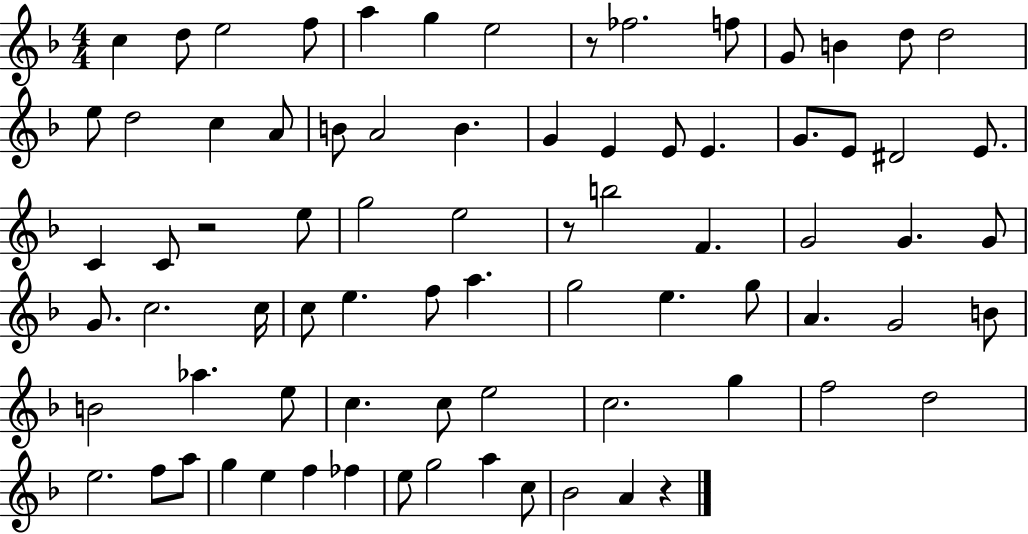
{
  \clef treble
  \numericTimeSignature
  \time 4/4
  \key f \major
  c''4 d''8 e''2 f''8 | a''4 g''4 e''2 | r8 fes''2. f''8 | g'8 b'4 d''8 d''2 | \break e''8 d''2 c''4 a'8 | b'8 a'2 b'4. | g'4 e'4 e'8 e'4. | g'8. e'8 dis'2 e'8. | \break c'4 c'8 r2 e''8 | g''2 e''2 | r8 b''2 f'4. | g'2 g'4. g'8 | \break g'8. c''2. c''16 | c''8 e''4. f''8 a''4. | g''2 e''4. g''8 | a'4. g'2 b'8 | \break b'2 aes''4. e''8 | c''4. c''8 e''2 | c''2. g''4 | f''2 d''2 | \break e''2. f''8 a''8 | g''4 e''4 f''4 fes''4 | e''8 g''2 a''4 c''8 | bes'2 a'4 r4 | \break \bar "|."
}